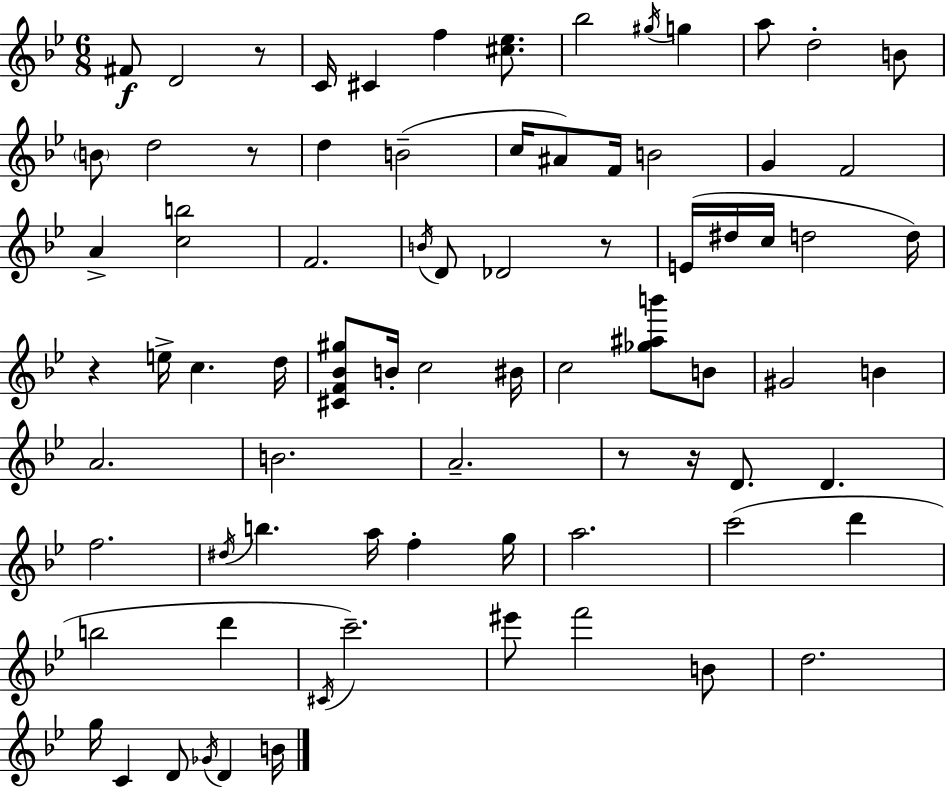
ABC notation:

X:1
T:
M:6/8
L:1/8
K:Gm
!f!^F D4 z | C/2 ^C2 f2 [^ce]3/2 | b4 {/^g/2} =g2 | a .d4 =B |
=B d4 z | d2 (!tenuto!=B4 | c/2 ^A) F/2 =B4 | G2 F4 |
!accent!A2 [c=b]4 | F6 | {/=B/2} D _D4 z | (=E/2 ^d/2 c/2 =d4 =d/2) |
z2 !accent!=e/2 c3 d/2 | [^CFB^g] .=B/2 =c4 ^B/2 | c4 [_g^a=b'] =B | ^G4 =B2 |
A6 | =B6 | !tenuto!A6 | z z/2 D3/2 D3 |
f6 | {/^d/2} =b3 a/2 .f2 g/2 | a6 | (c'4 d'2 |
=b4 d'2 | {/^C/2} !tenuto!=c'6) | ^e' f'4 =B | d6 |
g/2 C2 D {/_G/2} D2 =B/2 |]